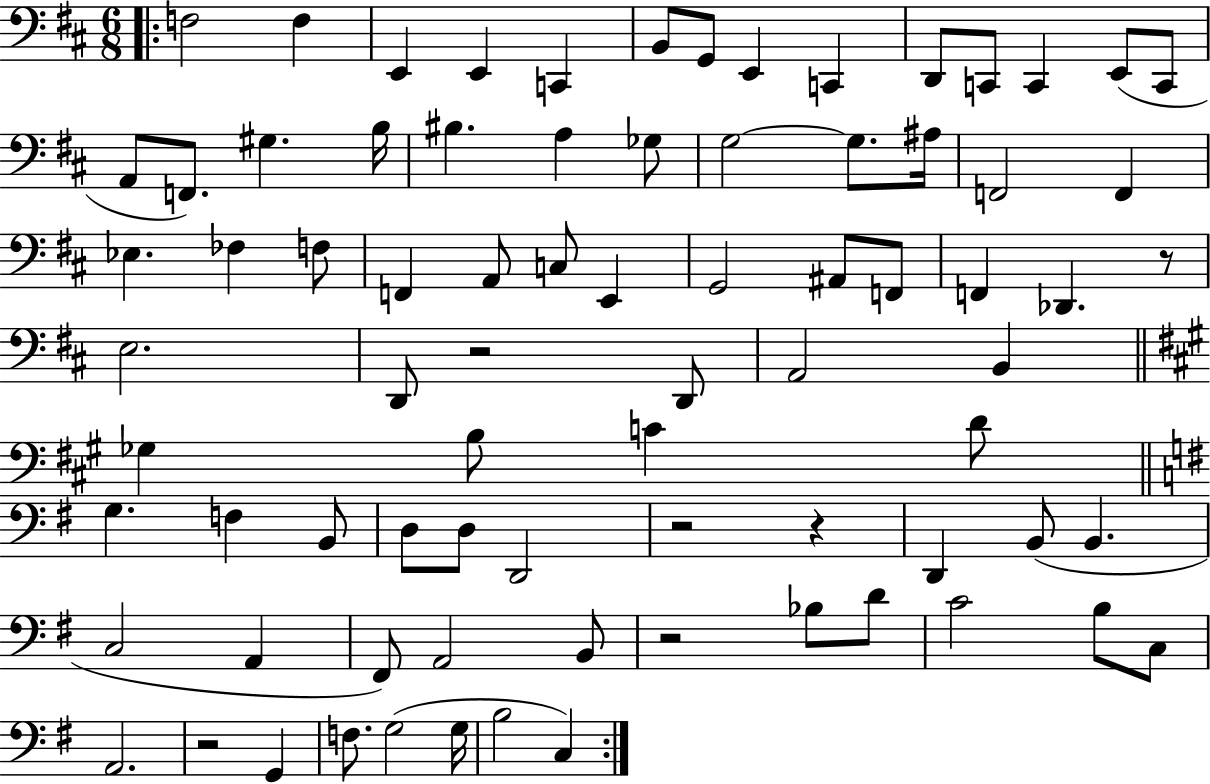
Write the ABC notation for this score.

X:1
T:
M:6/8
L:1/8
K:D clef=bass
|: =F,4 =F,2 | E,,2 E,,2 =C,,2 | B,, G,, E,,2 =C,,2 | D,, =C,, =C,,2 (E,, =C,, |
A,, =F,,3/2) ^G,3 B,/2 | ^B,3 A,2 _G, | G,4- G,3/2 ^A,/2 | =F,,4 =F,,2 |
_E,3 _F,2 =F, | =F,,2 A,, =C, E,,2 | G,,4 ^A,, =F,, | =F,,2 _D,,3 z |
E,6 | D,, z4 D,, | A,,4 B,,2 ||
K:A clef=bass
_G,2 B, =C2 D ||
K:G clef=bass
G,3 =F,2 B,, | D, D, D,,4 | z4 z2 | D,,2 (B,, B,,3 |
C,4 A,,2 | F,,) A,,4 B,, | z4 _B, D | C4 B, C, |
A,,6 | z4 G,,2 | =F,3/2 (G,4 G,/2 | B,4 C,2) :|